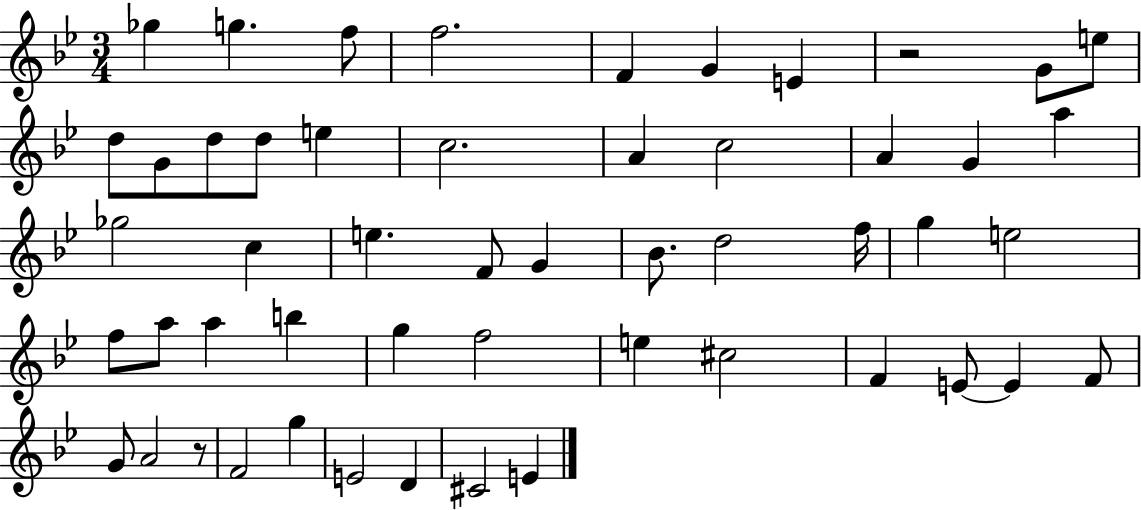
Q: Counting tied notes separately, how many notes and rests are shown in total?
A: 52